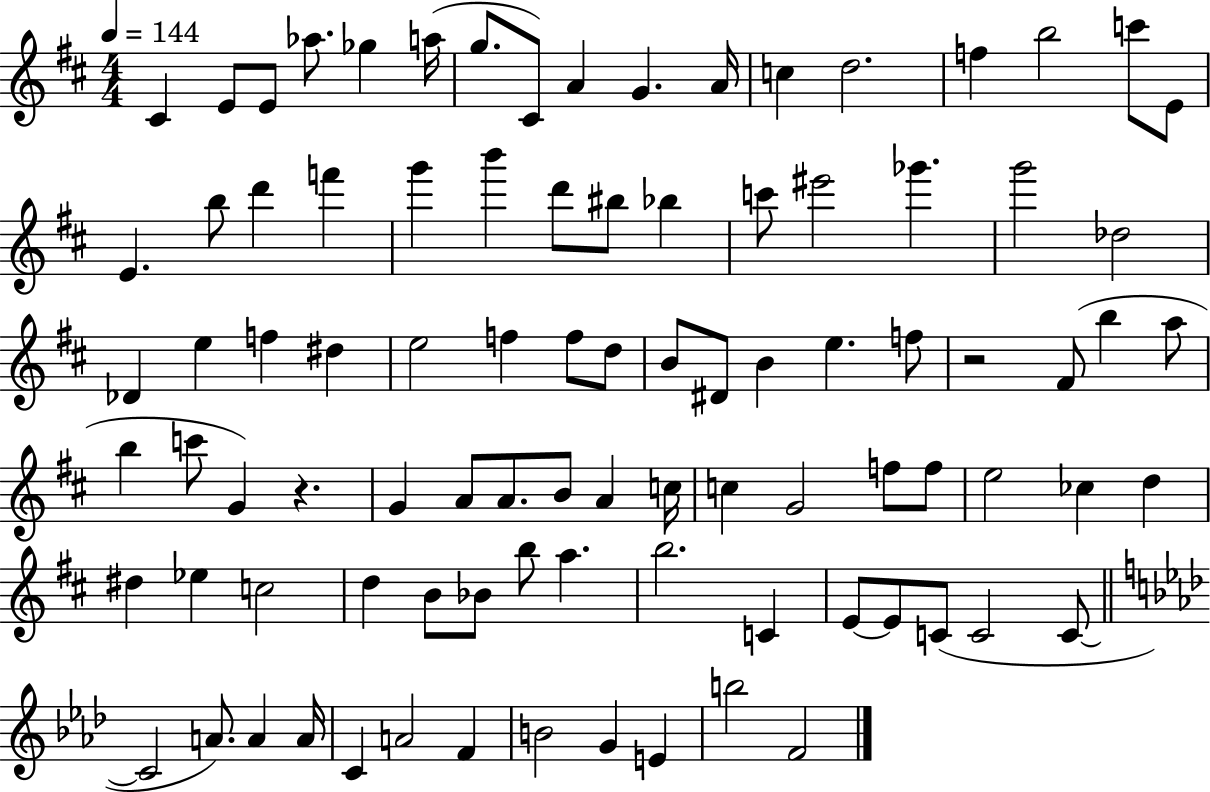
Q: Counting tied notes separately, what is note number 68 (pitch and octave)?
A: B4